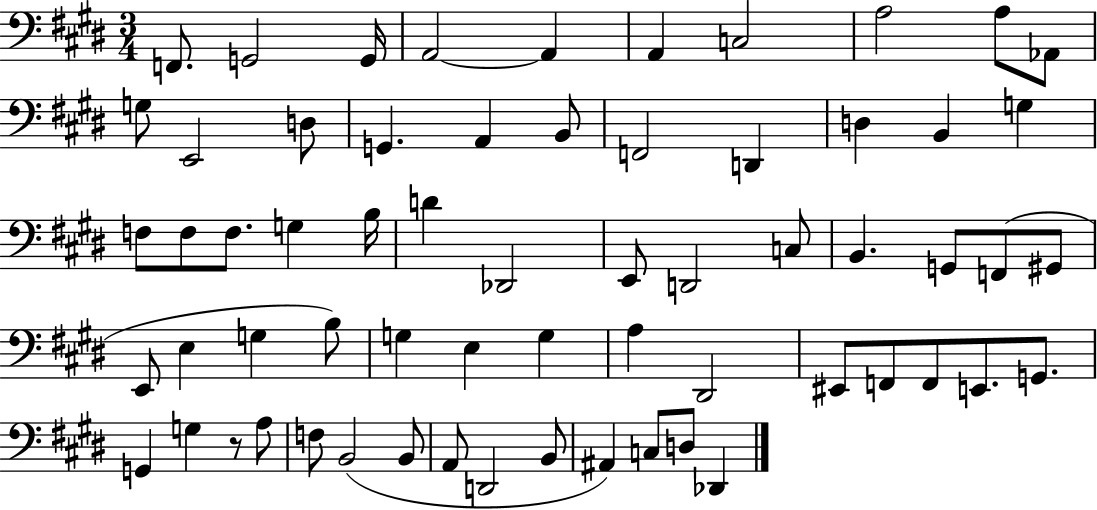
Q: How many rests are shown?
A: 1